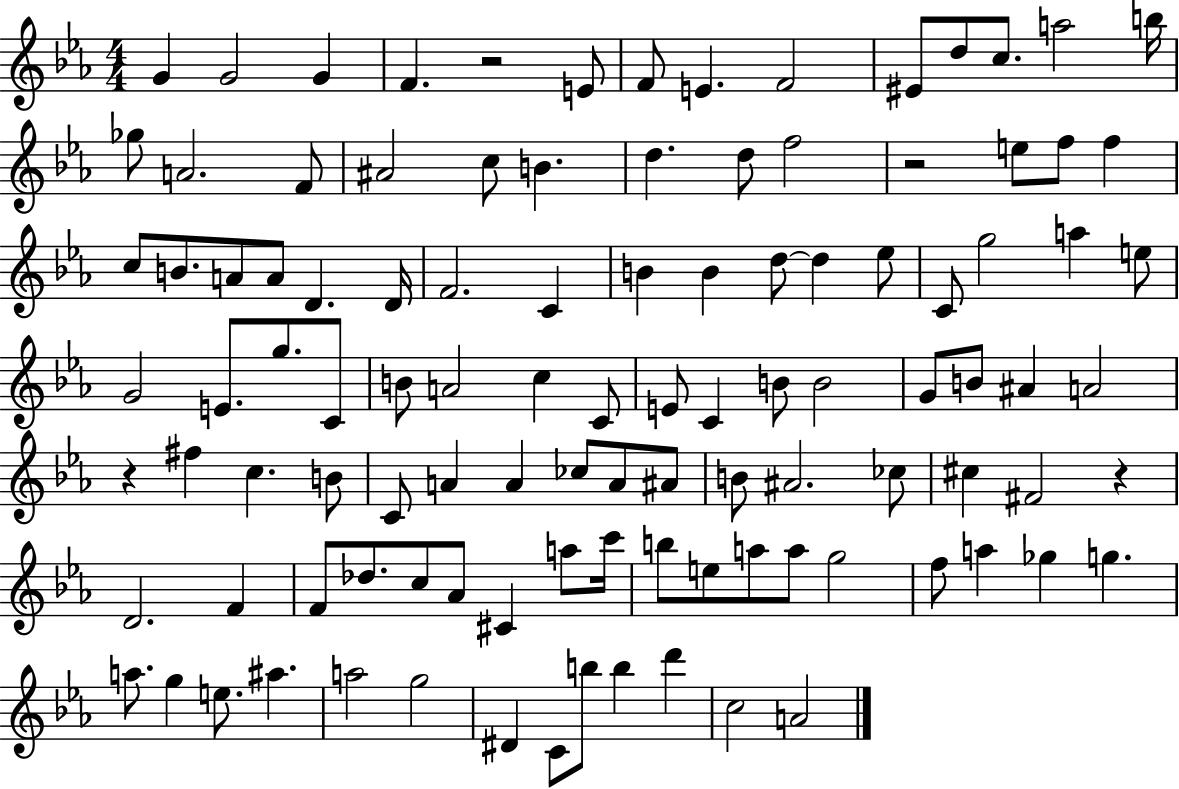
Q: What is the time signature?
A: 4/4